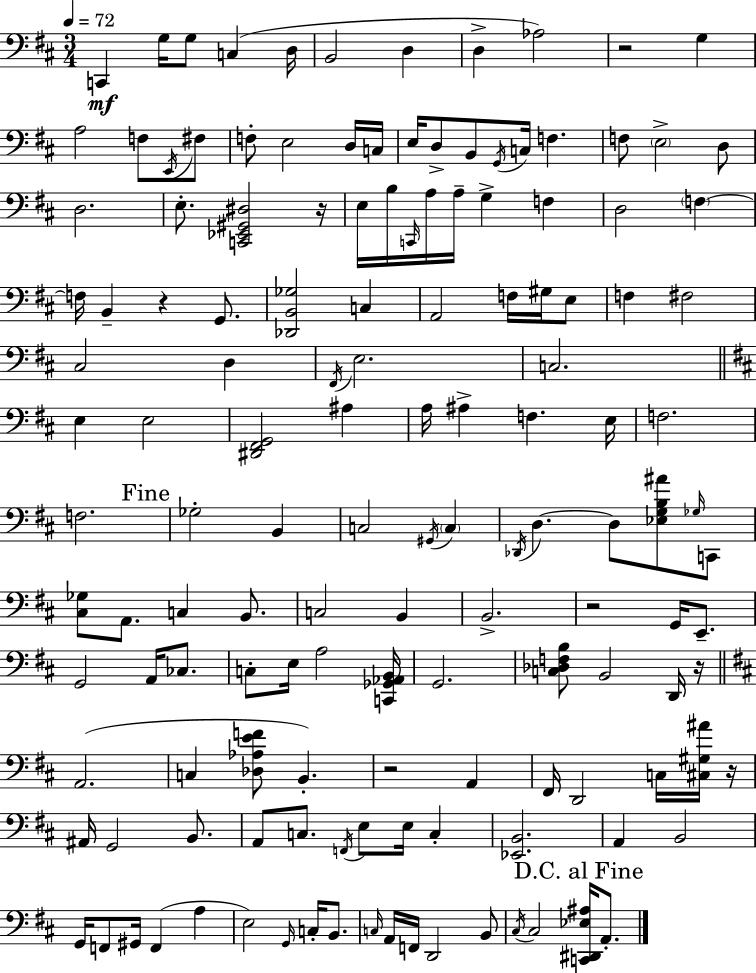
X:1
T:
M:3/4
L:1/8
Q:1/4=72
K:D clef=bass
!mf!=C,,2 G,/2 G, (=C,2 D,/2 | B,,4 D,2 | !accent!D,2 _A,4) | z4 G,2 |
A,4 =F, {/E,,/2} ^F, | .=F, E,4 D,/2 =C,/2 | E,/2 !accent!D, B,, {/G,,/2} =C,/2 =F,3 | =F, !accent!E,4 D, |
D,6 | .E,3/2 [=C,,_E,,^G,,^D,]4 z/2 | E,/2 B,/2 {=C,,/2} A,/2 !tenuto!A,/2 !accent!G,2 =F,2 | D,4 =F,2- |
=F,/2 !tenuto!B,,2 z2 G,,3/2 | [_D,,B,,_G,]4 =C,2 | A,,4 =F,/2 ^G,/2 E, | =F,2 ^F,4 |
C,4 D,2 | {/F,,/2} E,6 | =C,6 ||
K:D clef=bass
E,2 E,4 | [^D,,F,,G,,]4 ^A,2 | A,/2 !accent!^A,2 =F,3 E,/2 | =F,6 |
=F,6 "^Fine"| ._G,4 B,,2 | =C,4 {/^G,,/2} =C,2 | {/_D,,/2} =D,3- =D, [_E,G,B,^A] {_G,/2} =C,, |
[C,_G,] A,,3/2 =C,2 B,,3/2 | =C,4 B,,2 | !accent!B,,6 | z4 G,,/2 !tenuto!E,,3/2 |
G,,4 A,,/2 _C,3/2 | .=C, E,/2 A,4 [=C,,_G,,_A,,B,,]/2 | G,,6 | [=C,_D,=F,B,] B,,4 =D,,/2 z/2 ||
K:D clef=bass
(A,,6 | =C,2 [_D,_A,E=F] .B,,3) | z4 A,,2 | F,,/2 D,,4 =C,/2 [^C,^G,^A]/2 z/2 |
^A,,/2 G,,4 B,,3/2 | A,, =C,3/2 {/=F,,/2} E, E,/2 .=C,2 | [_E,,B,,]6 | A,,2 B,,4 |
G,,/2 =F,, ^G,,/2 (=F,,2 A,2 | E,4) {G,,/2} .=C,/2 B,,3/2 | {=C,/2} A,,/2 =F,,/2 D,,4 B,, | {/C,/2} C,4 [=C,,^D,,_E,^A,]/2 .=A,,3/2 "^D.C. al Fine"|]